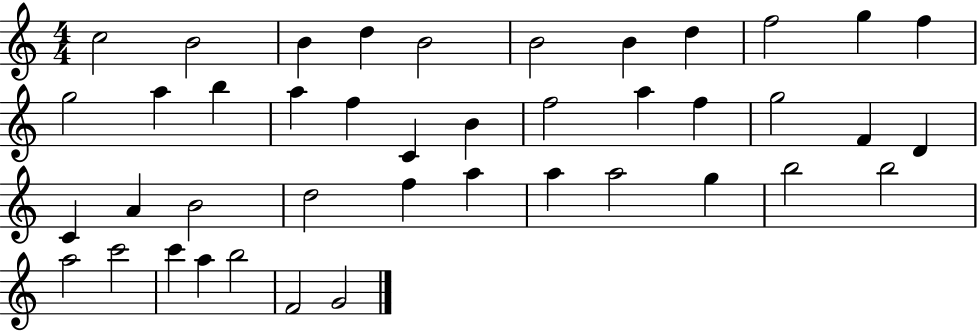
C5/h B4/h B4/q D5/q B4/h B4/h B4/q D5/q F5/h G5/q F5/q G5/h A5/q B5/q A5/q F5/q C4/q B4/q F5/h A5/q F5/q G5/h F4/q D4/q C4/q A4/q B4/h D5/h F5/q A5/q A5/q A5/h G5/q B5/h B5/h A5/h C6/h C6/q A5/q B5/h F4/h G4/h